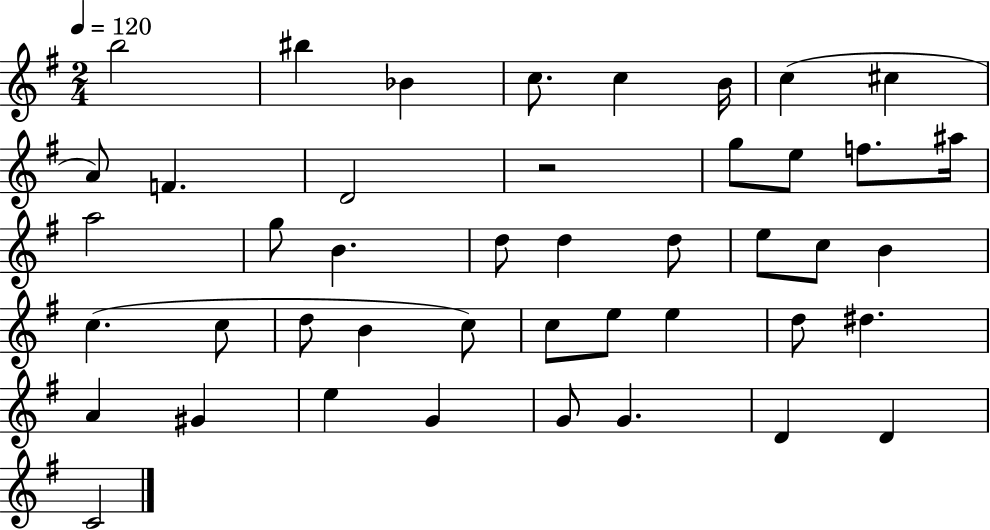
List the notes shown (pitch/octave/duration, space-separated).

B5/h B#5/q Bb4/q C5/e. C5/q B4/s C5/q C#5/q A4/e F4/q. D4/h R/h G5/e E5/e F5/e. A#5/s A5/h G5/e B4/q. D5/e D5/q D5/e E5/e C5/e B4/q C5/q. C5/e D5/e B4/q C5/e C5/e E5/e E5/q D5/e D#5/q. A4/q G#4/q E5/q G4/q G4/e G4/q. D4/q D4/q C4/h